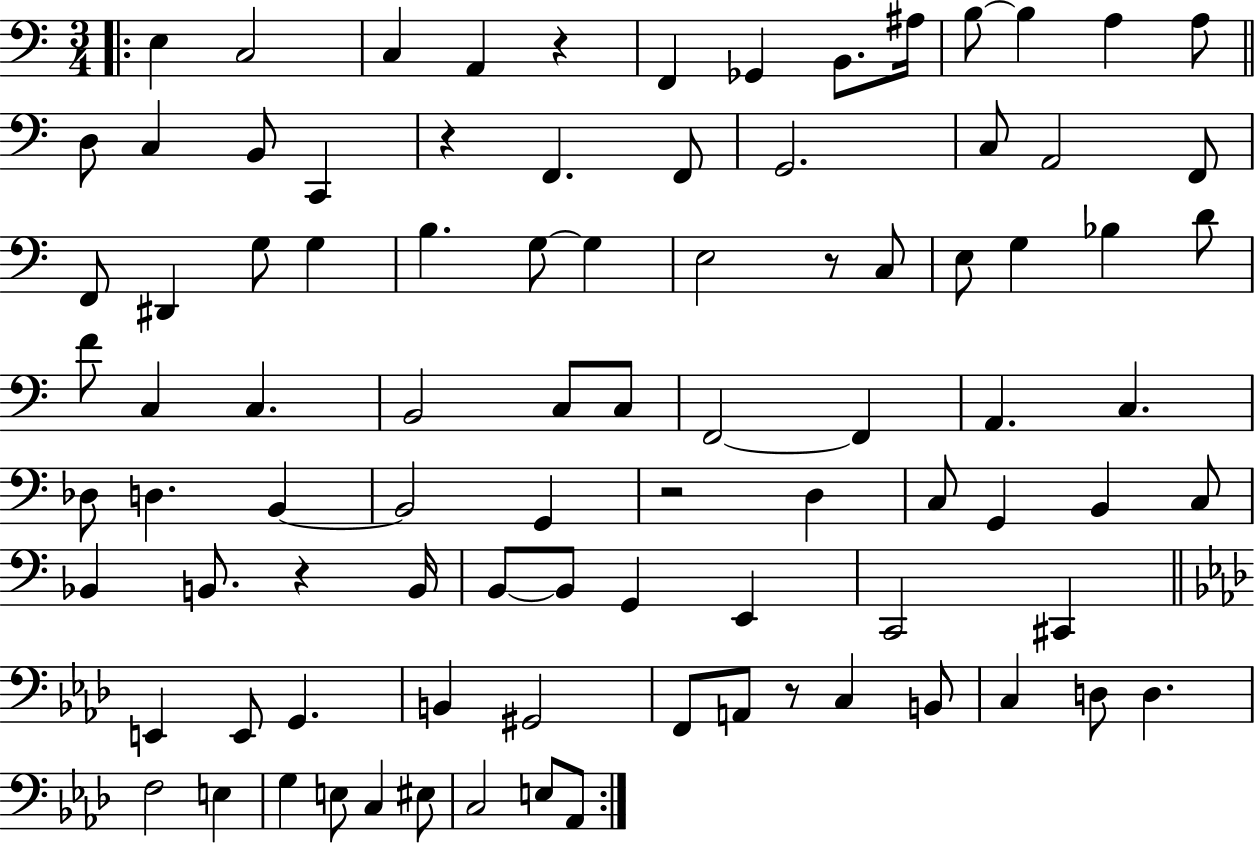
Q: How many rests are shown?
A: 6